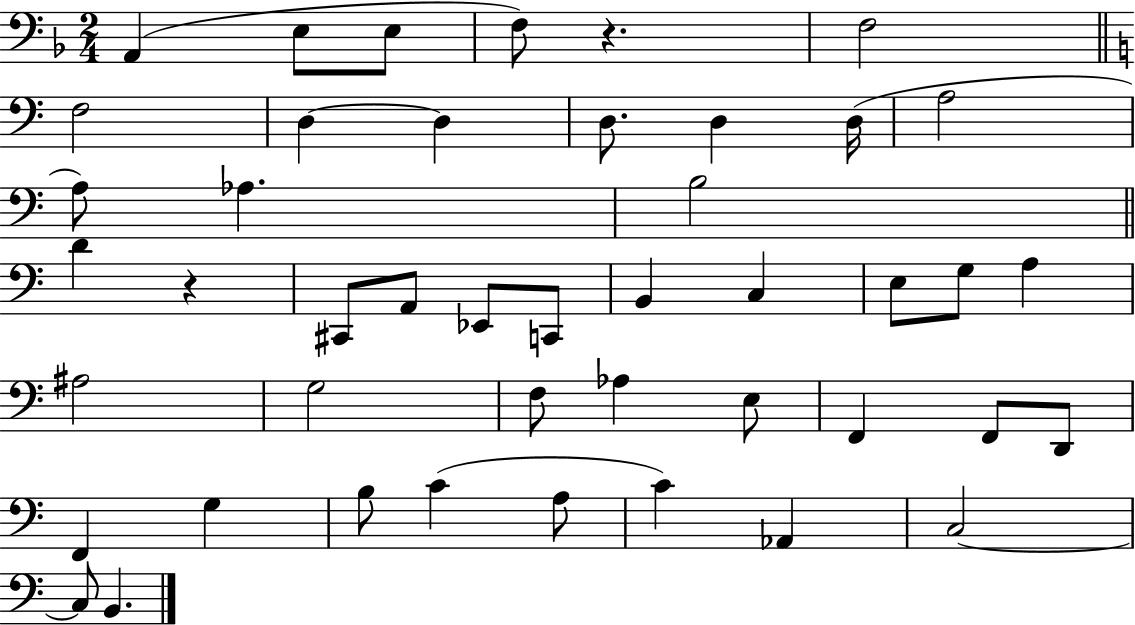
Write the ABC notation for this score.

X:1
T:
M:2/4
L:1/8
K:F clef=bass
(A,,2 E, E, | F,) z3 | F,4 ||
K:Am clef=bass
F,4 | D,2- D,2 | D,3/2 D,2 (D,/2 | A,4 |
A,) _A,3 | B,4 ||
K:C clef=bass
D2 z2 | ^C,, A,, _E,, =C,, | B,,2 C,2 | E, G, A,2 |
^A,4 | G,4 | F, _A,2 E, | F,,2 F,, D,, |
F,,2 G,2 | B, (C2 A, | C2) _A,,2 | C,4- |
C, B,,3 |]